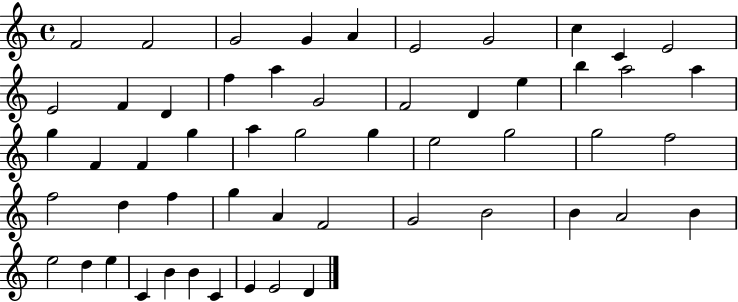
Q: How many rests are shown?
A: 0